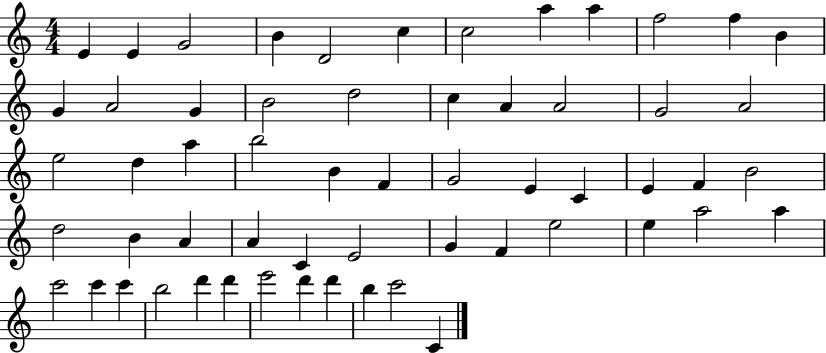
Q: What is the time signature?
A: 4/4